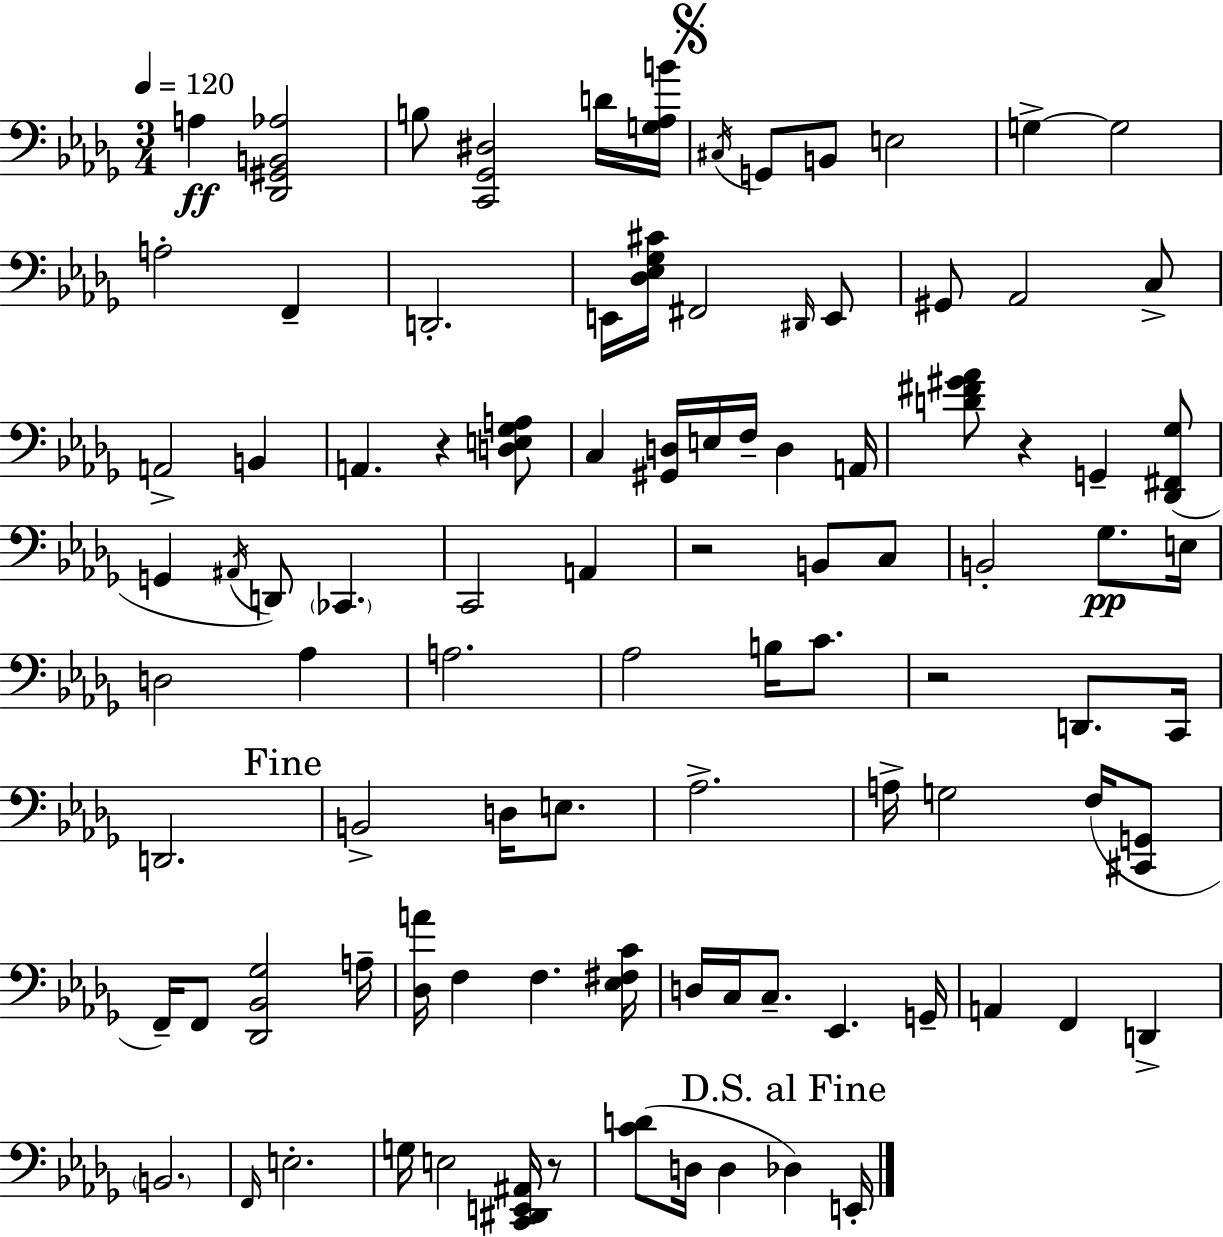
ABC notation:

X:1
T:
M:3/4
L:1/8
Q:1/4=120
K:Bbm clef=bass
!ff!=A,2 [D,,^G,,=B,,_A,]4 | =B, [C,,G,,^D,]4 =D/2 [=G,A,=B]/2 !segno!| {/^C,/2} =G,, =B,, =E,4 | !accent!=G,2- =G,4 |
.=A,4 !tenuto!F,,2 | .=D,,6 | =E,,/2 [D,_E,G,^C]/2 ^F,,4 {^D,,/2} =E,, | ^G,, A,,4 !accent!C, |
!accent!=A,,4 =B,,2 | =A,,3 z2 [=D,=E,G,=A,] | C,2 [^G,,=D,]/2 =E,/2 !tenuto!F,/2 =D,2 =A,,/2 | [=D^F^GA] z2 !tenuto!=G,,2 ([_D,,^F,,_G,] |
=G,,2 {/^A,,/2} =D,,) _C,,3 | C,,4 =A,,2 | z4 =B,, C, | .=B,,4 !pp!G,3/2 =E,/2 |
=D,4 A,2 | =A,6 | A,4 =B,/2 C3/2 | z4 =D,,3/2 C,,/2 |
=D,,6 "^Fine"| !accent!=B,,4 =D,/2 =E,3/2 | !accent!A,6 | !accent!=A,/2 =G,4 (F,/2 [^C,,=G,,] |
!tenuto!F,,/2) F,, [D,,B,,G,]4 !tenuto!=A,/2 | [D,=A]/2 F,2 F,3 [E,^F,C]/2 | =D,/2 C,/2 !tenuto!C,3/2 E,,3 !tenuto!=G,,/2 | =A,,2 F,,2 !accent!=D,,2 |
=B,,6 | {F,,/2} .=E,6 | =G,/2 =E,4 [C,,^D,,=E,,^A,,]/2 z | ([C=D] =D,/2 =D,2 _D,2) .=E,,/2 "^D.S. al Fine"|]